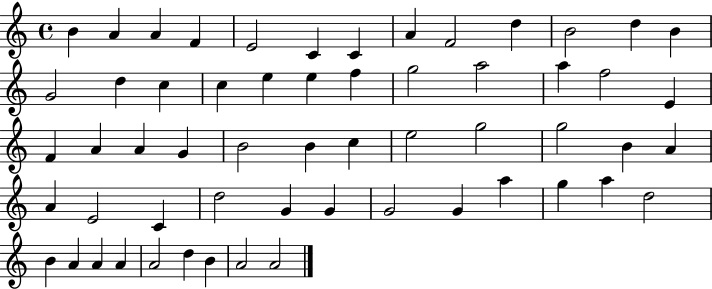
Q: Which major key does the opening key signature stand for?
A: C major